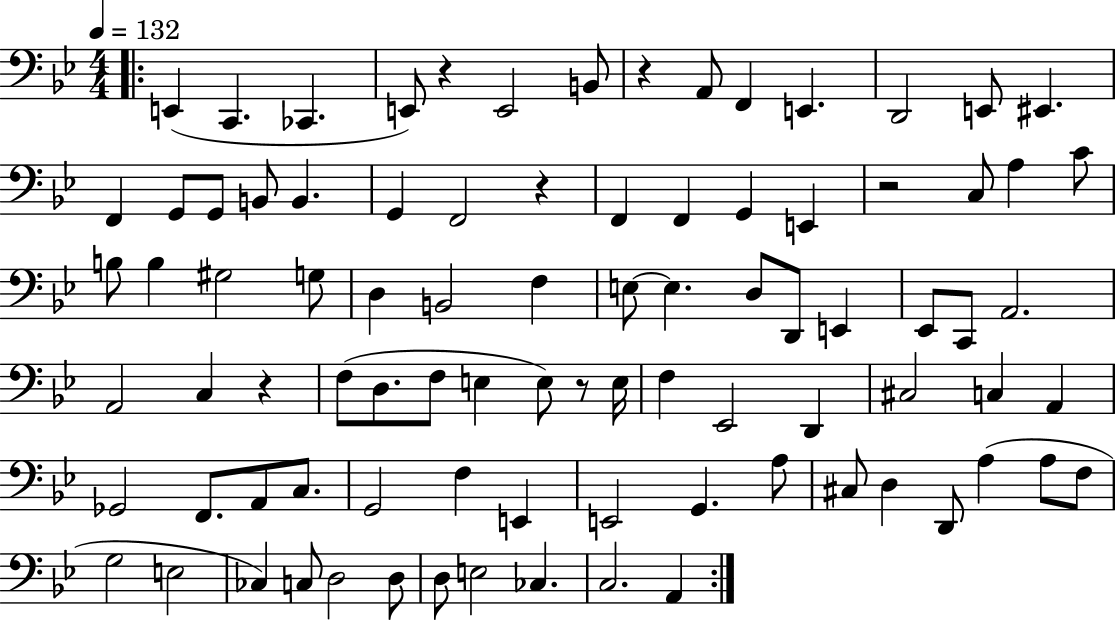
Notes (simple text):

E2/q C2/q. Cb2/q. E2/e R/q E2/h B2/e R/q A2/e F2/q E2/q. D2/h E2/e E#2/q. F2/q G2/e G2/e B2/e B2/q. G2/q F2/h R/q F2/q F2/q G2/q E2/q R/h C3/e A3/q C4/e B3/e B3/q G#3/h G3/e D3/q B2/h F3/q E3/e E3/q. D3/e D2/e E2/q Eb2/e C2/e A2/h. A2/h C3/q R/q F3/e D3/e. F3/e E3/q E3/e R/e E3/s F3/q Eb2/h D2/q C#3/h C3/q A2/q Gb2/h F2/e. A2/e C3/e. G2/h F3/q E2/q E2/h G2/q. A3/e C#3/e D3/q D2/e A3/q A3/e F3/e G3/h E3/h Cb3/q C3/e D3/h D3/e D3/e E3/h Cb3/q. C3/h. A2/q